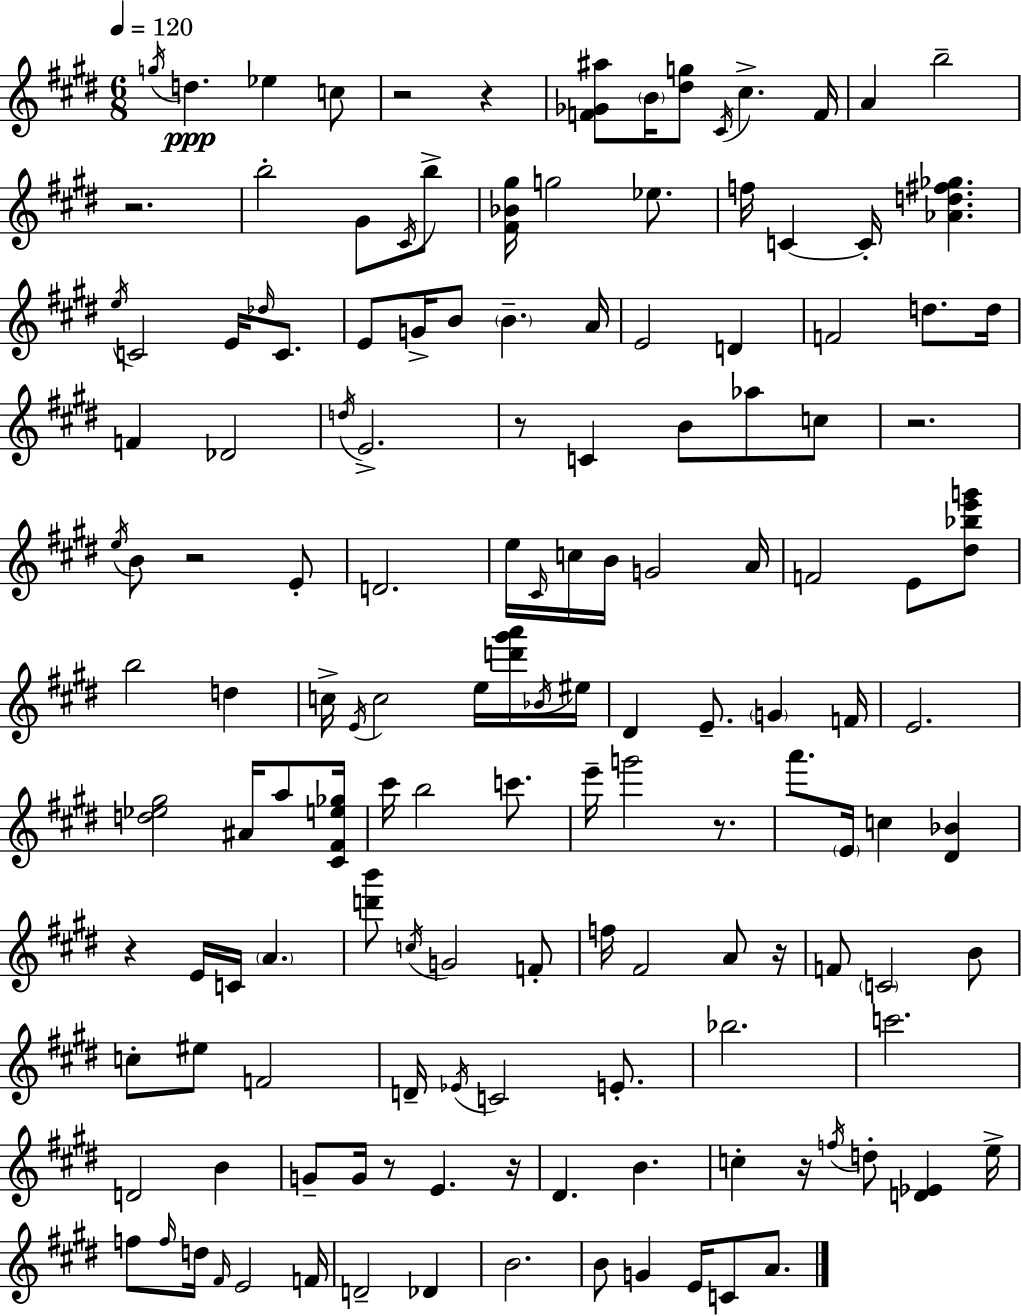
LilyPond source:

{
  \clef treble
  \numericTimeSignature
  \time 6/8
  \key e \major
  \tempo 4 = 120
  \acciaccatura { g''16 }\ppp d''4. ees''4 c''8 | r2 r4 | <f' ges' ais''>8 \parenthesize b'16 <dis'' g''>8 \acciaccatura { cis'16 } cis''4.-> f'16 | a'4 b''2-- | \break r2. | b''2-. gis'8 \acciaccatura { cis'16 } b''8-> | <fis' bes' gis''>16 g''2 ees''8. | f''16 c'4~ c'16-. <aes' d'' fis'' ges''>4. | \break \acciaccatura { e''16 } c'2 e'16 \grace { des''16 } c'8. | e'8 g'16-> b'8 \parenthesize b'4.-- a'16 | e'2 d'4 | f'2 d''8. d''16 | \break f'4 des'2 | \acciaccatura { d''16 } e'2.-> | r8 c'4 b'8 aes''8 c''8 | r2. | \break \acciaccatura { e''16 } b'8 r2 e'8-. | d'2. | e''16 \grace { cis'16 } c''16 b'16 g'2 a'16 | f'2 e'8 <dis'' bes'' e''' g'''>8 | \break b''2 d''4 | c''16-> \acciaccatura { e'16 } c''2 e''16 <d''' gis''' a'''>16 \acciaccatura { bes'16 } eis''16 | dis'4 e'8.-- \parenthesize g'4 f'16 | e'2. | \break <d'' ees'' gis''>2 ais'16 a''8 <cis' fis' e'' ges''>16 | cis'''16 b''2 c'''8. | e'''16-- g'''2 r8. | a'''8. \parenthesize e'16 c''4 <dis' bes'>4 | \break r4 e'16 c'16 \parenthesize a'4. | <d''' b'''>8 \acciaccatura { c''16 } g'2 f'8-. | f''16 fis'2 a'8 r16 | f'8 \parenthesize c'2 b'8 | \break c''8-. eis''8 f'2 | d'16-- \acciaccatura { ees'16 } c'2 e'8.-. | bes''2. | c'''2. | \break d'2 b'4 | g'8-- g'16 r8 e'4. r16 | dis'4. b'4. | c''4-. r16 \acciaccatura { f''16 } d''8-. <d' ees'>4 e''16-> | \break f''8 \grace { f''16 } d''16 \grace { fis'16 } e'2 f'16 | d'2-- des'4 | b'2. | b'8 g'4 e'16 c'8 a'8. | \break \bar "|."
}